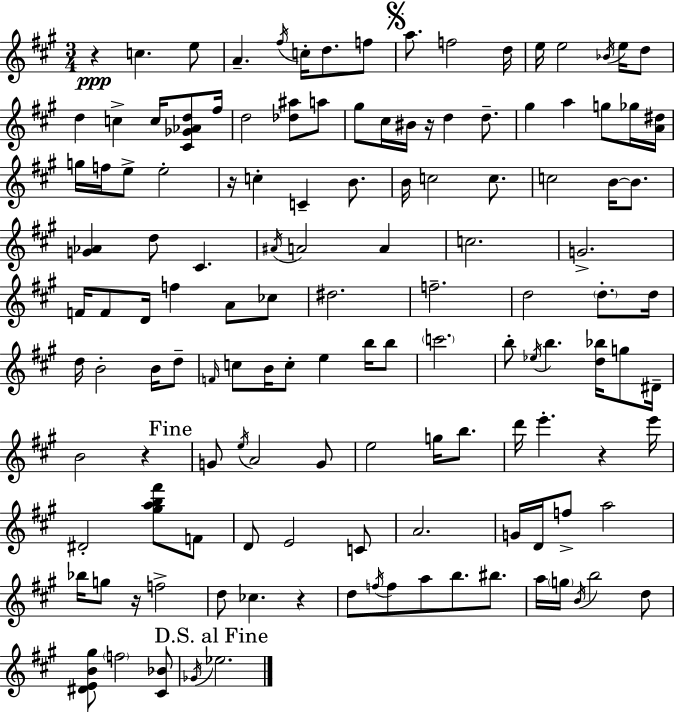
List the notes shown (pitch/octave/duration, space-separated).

R/q C5/q. E5/e A4/q. {F#5/s} C5/s D5/e. F5/e A5/e. F5/h D5/s E5/s E5/h {Bb4/s} E5/s D5/e D5/q C5/q C5/s [C#4,Gb4,Ab4,D5]/e F#5/s D5/h [Db5,A#5]/e A5/e G#5/e C#5/s B#4/s R/s D5/q D5/e. G#5/q A5/q G5/e Gb5/s [A4,D#5]/s G5/s F5/s E5/e E5/h R/s C5/q C4/q B4/e. B4/s C5/h C5/e. C5/h B4/s B4/e. [G4,Ab4]/q D5/e C#4/q. {A#4/s} A4/h A4/q C5/h. G4/h. F4/s F4/e D4/s F5/q A4/e Cb5/e D#5/h. F5/h. D5/h D5/e. D5/s D5/s B4/h B4/s D5/e {F4/s} C5/e B4/s C5/e E5/q B5/s B5/e C6/h. B5/e {Eb5/s} B5/q. [D5,Bb5]/s G5/e D#4/s B4/h R/q G4/e {E5/s} A4/h G4/e E5/h G5/s B5/e. D6/s E6/q. R/q E6/s D#4/h [G#5,A5,B5,F#6]/e F4/e D4/e E4/h C4/e A4/h. G4/s D4/s F5/e A5/h Bb5/s G5/e R/s F5/h D5/e Cb5/q. R/q D5/e {F5/s} F5/e A5/e B5/e. B#5/e. A5/s G5/s {B4/s} B5/h D5/e [D#4,E4,B4,G#5]/e F5/h [C#4,Bb4]/e {Gb4/s} Eb5/h.